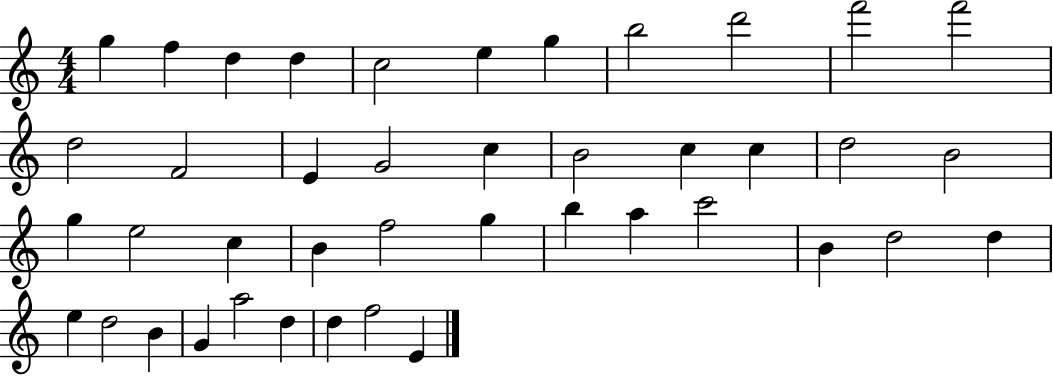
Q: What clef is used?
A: treble